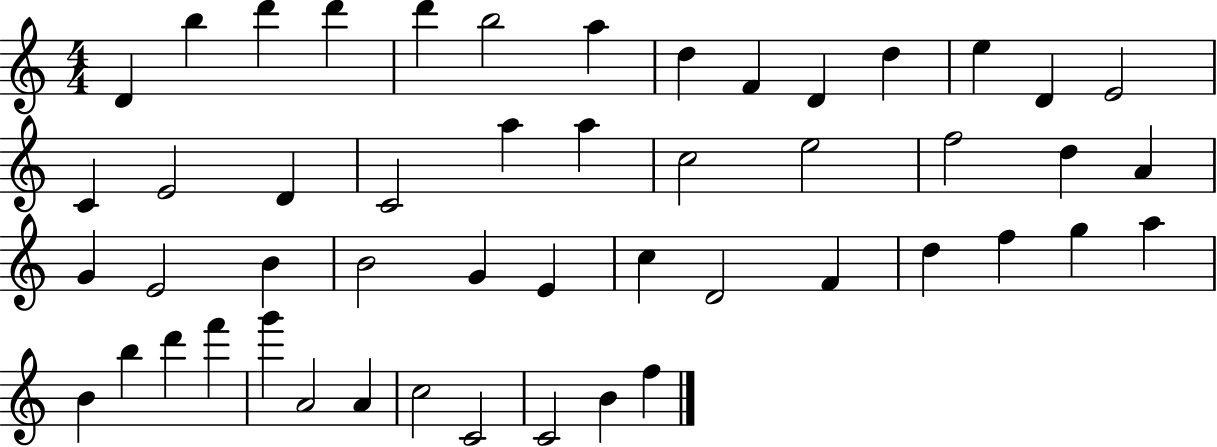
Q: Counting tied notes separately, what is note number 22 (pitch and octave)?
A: E5